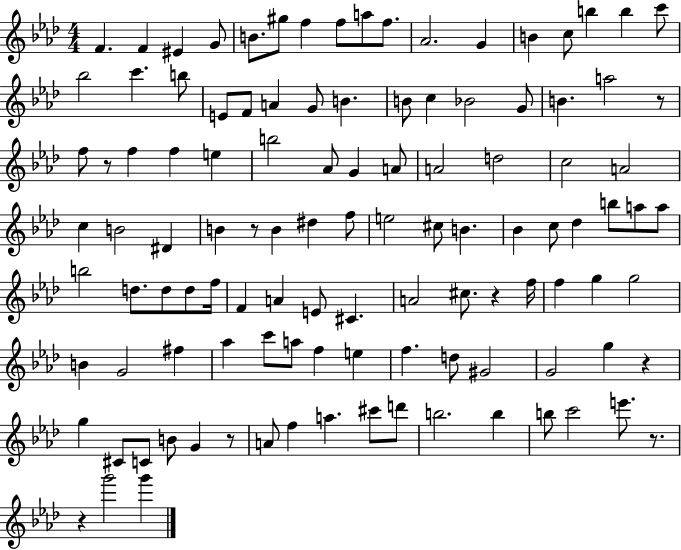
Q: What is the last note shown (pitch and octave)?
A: G6